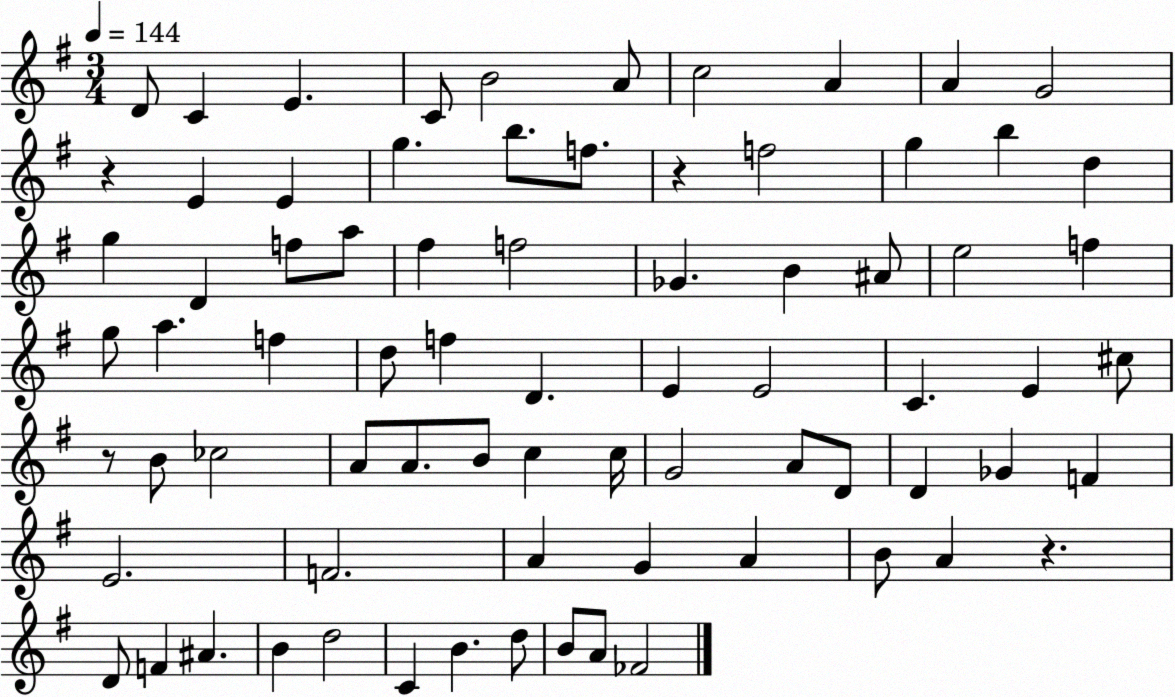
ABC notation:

X:1
T:
M:3/4
L:1/8
Q:1/4=144
K:G
D C2 E3 | C B4 A | c4 A2 | A2 G4 |
z2 E2 E2 | g3 b3/2 =f3/2 | z2 =f4 | g2 b2 d2 |
g2 D2 =f a | f2 =f4 | _G3 B2 ^A | e4 =f2 |
g a3 =f2 | d =f2 D3 | E2 E4 | C3 E2 ^c |
z B _c4 | A A3/2 B c2 c/2 | G4 A D | D2 _G2 =F2 |
E6 | =F6 | A2 G2 A2 | B A2 z3 |
D =F2 ^A3 | B2 d4 | C2 B3 d | B A _F4 |]